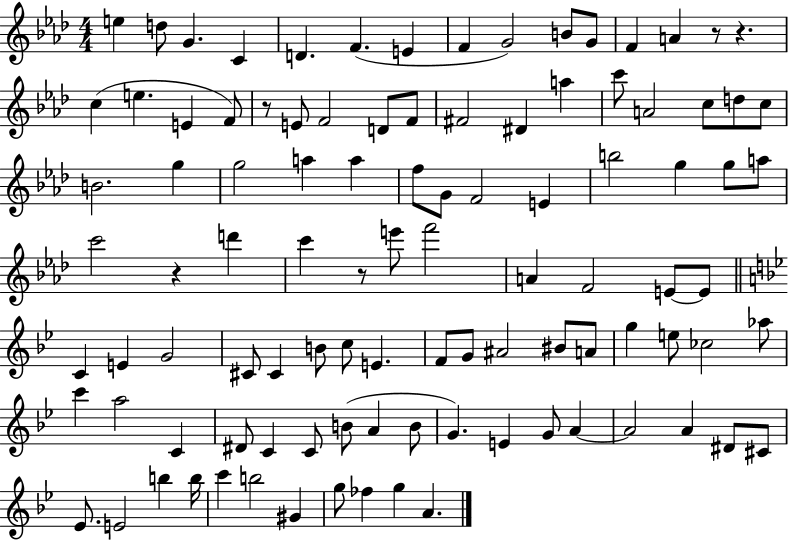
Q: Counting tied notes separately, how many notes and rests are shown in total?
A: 101